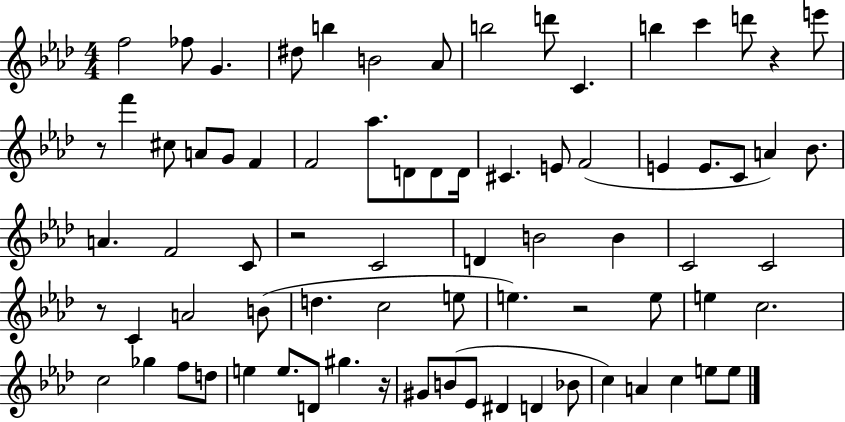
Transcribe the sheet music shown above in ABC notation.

X:1
T:
M:4/4
L:1/8
K:Ab
f4 _f G3 | ^d =b2 =B4 A | =b4 =d' C3 | =b2 c'2 =d' z2 =e' |
z f'2 ^c =A G F2 | F4 a3/2 =D =D =D/2 | ^C3 =E (F4 | =E2 =E3/2 C =A2) B3/2 |
=A3 F4 C | z4 C4 | =D2 =B4 =B2 | C4 C4 |
z C2 =A4 (=B | =d3 c4 =e | =e3) z4 =e | =e2 c6 |
c4 _g2 f =d | =e2 =e3/2 =D ^g3 z/2 | ^G (=B E ^D2 =D2 _B | c2) =A2 c2 =e =e |]